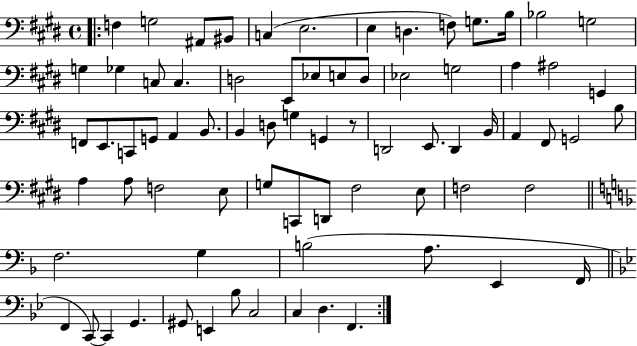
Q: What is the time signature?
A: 4/4